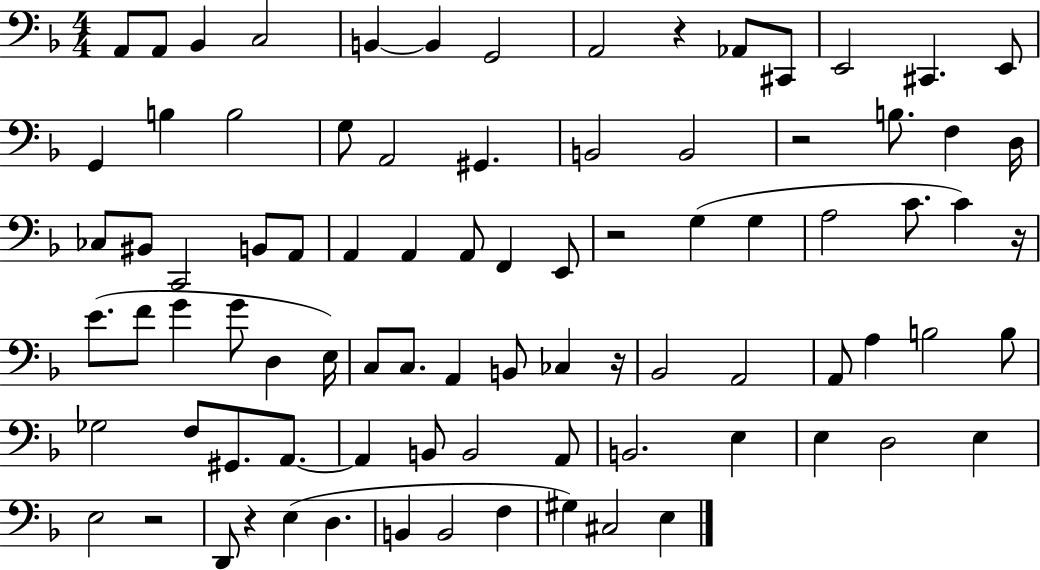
{
  \clef bass
  \numericTimeSignature
  \time 4/4
  \key f \major
  a,8 a,8 bes,4 c2 | b,4~ b,4 g,2 | a,2 r4 aes,8 cis,8 | e,2 cis,4. e,8 | \break g,4 b4 b2 | g8 a,2 gis,4. | b,2 b,2 | r2 b8. f4 d16 | \break ces8 bis,8 c,2 b,8 a,8 | a,4 a,4 a,8 f,4 e,8 | r2 g4( g4 | a2 c'8. c'4) r16 | \break e'8.( f'8 g'4 g'8 d4 e16) | c8 c8. a,4 b,8 ces4 r16 | bes,2 a,2 | a,8 a4 b2 b8 | \break ges2 f8 gis,8. a,8.~ | a,4 b,8 b,2 a,8 | b,2. e4 | e4 d2 e4 | \break e2 r2 | d,8 r4 e4( d4. | b,4 b,2 f4 | gis4) cis2 e4 | \break \bar "|."
}